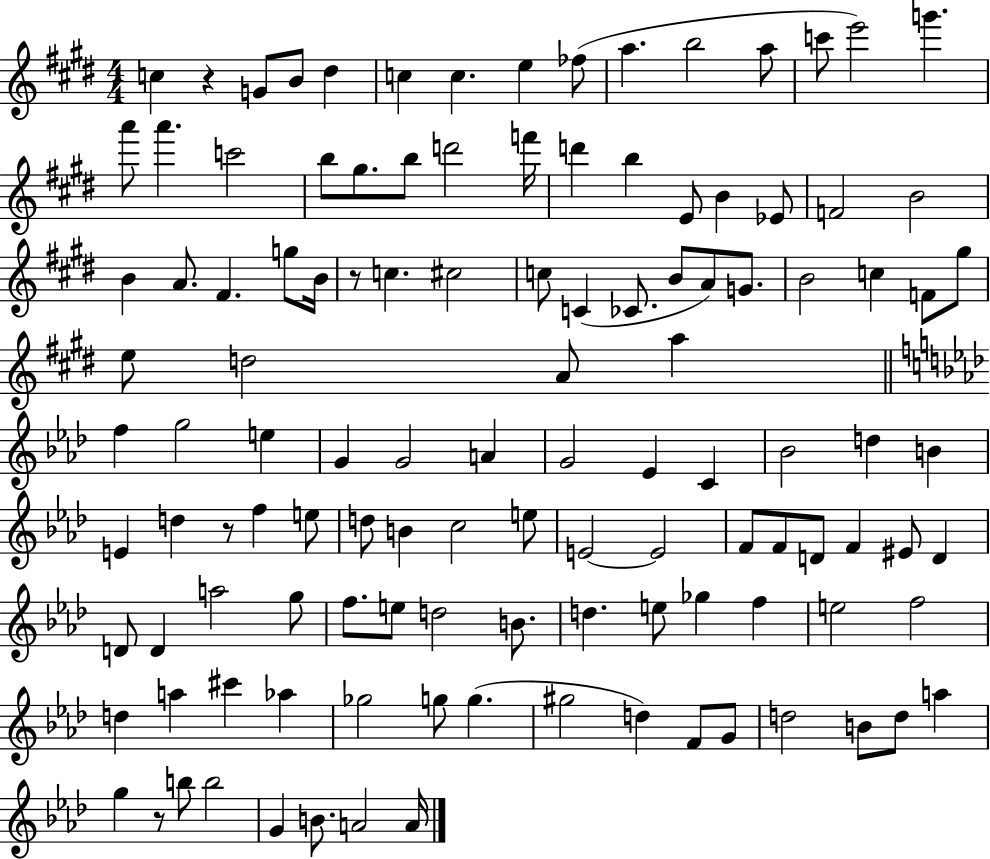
{
  \clef treble
  \numericTimeSignature
  \time 4/4
  \key e \major
  c''4 r4 g'8 b'8 dis''4 | c''4 c''4. e''4 fes''8( | a''4. b''2 a''8 | c'''8 e'''2) g'''4. | \break a'''8 a'''4. c'''2 | b''8 gis''8. b''8 d'''2 f'''16 | d'''4 b''4 e'8 b'4 ees'8 | f'2 b'2 | \break b'4 a'8. fis'4. g''8 b'16 | r8 c''4. cis''2 | c''8 c'4( ces'8. b'8 a'8) g'8. | b'2 c''4 f'8 gis''8 | \break e''8 d''2 a'8 a''4 | \bar "||" \break \key f \minor f''4 g''2 e''4 | g'4 g'2 a'4 | g'2 ees'4 c'4 | bes'2 d''4 b'4 | \break e'4 d''4 r8 f''4 e''8 | d''8 b'4 c''2 e''8 | e'2~ e'2 | f'8 f'8 d'8 f'4 eis'8 d'4 | \break d'8 d'4 a''2 g''8 | f''8. e''8 d''2 b'8. | d''4. e''8 ges''4 f''4 | e''2 f''2 | \break d''4 a''4 cis'''4 aes''4 | ges''2 g''8 g''4.( | gis''2 d''4) f'8 g'8 | d''2 b'8 d''8 a''4 | \break g''4 r8 b''8 b''2 | g'4 b'8. a'2 a'16 | \bar "|."
}